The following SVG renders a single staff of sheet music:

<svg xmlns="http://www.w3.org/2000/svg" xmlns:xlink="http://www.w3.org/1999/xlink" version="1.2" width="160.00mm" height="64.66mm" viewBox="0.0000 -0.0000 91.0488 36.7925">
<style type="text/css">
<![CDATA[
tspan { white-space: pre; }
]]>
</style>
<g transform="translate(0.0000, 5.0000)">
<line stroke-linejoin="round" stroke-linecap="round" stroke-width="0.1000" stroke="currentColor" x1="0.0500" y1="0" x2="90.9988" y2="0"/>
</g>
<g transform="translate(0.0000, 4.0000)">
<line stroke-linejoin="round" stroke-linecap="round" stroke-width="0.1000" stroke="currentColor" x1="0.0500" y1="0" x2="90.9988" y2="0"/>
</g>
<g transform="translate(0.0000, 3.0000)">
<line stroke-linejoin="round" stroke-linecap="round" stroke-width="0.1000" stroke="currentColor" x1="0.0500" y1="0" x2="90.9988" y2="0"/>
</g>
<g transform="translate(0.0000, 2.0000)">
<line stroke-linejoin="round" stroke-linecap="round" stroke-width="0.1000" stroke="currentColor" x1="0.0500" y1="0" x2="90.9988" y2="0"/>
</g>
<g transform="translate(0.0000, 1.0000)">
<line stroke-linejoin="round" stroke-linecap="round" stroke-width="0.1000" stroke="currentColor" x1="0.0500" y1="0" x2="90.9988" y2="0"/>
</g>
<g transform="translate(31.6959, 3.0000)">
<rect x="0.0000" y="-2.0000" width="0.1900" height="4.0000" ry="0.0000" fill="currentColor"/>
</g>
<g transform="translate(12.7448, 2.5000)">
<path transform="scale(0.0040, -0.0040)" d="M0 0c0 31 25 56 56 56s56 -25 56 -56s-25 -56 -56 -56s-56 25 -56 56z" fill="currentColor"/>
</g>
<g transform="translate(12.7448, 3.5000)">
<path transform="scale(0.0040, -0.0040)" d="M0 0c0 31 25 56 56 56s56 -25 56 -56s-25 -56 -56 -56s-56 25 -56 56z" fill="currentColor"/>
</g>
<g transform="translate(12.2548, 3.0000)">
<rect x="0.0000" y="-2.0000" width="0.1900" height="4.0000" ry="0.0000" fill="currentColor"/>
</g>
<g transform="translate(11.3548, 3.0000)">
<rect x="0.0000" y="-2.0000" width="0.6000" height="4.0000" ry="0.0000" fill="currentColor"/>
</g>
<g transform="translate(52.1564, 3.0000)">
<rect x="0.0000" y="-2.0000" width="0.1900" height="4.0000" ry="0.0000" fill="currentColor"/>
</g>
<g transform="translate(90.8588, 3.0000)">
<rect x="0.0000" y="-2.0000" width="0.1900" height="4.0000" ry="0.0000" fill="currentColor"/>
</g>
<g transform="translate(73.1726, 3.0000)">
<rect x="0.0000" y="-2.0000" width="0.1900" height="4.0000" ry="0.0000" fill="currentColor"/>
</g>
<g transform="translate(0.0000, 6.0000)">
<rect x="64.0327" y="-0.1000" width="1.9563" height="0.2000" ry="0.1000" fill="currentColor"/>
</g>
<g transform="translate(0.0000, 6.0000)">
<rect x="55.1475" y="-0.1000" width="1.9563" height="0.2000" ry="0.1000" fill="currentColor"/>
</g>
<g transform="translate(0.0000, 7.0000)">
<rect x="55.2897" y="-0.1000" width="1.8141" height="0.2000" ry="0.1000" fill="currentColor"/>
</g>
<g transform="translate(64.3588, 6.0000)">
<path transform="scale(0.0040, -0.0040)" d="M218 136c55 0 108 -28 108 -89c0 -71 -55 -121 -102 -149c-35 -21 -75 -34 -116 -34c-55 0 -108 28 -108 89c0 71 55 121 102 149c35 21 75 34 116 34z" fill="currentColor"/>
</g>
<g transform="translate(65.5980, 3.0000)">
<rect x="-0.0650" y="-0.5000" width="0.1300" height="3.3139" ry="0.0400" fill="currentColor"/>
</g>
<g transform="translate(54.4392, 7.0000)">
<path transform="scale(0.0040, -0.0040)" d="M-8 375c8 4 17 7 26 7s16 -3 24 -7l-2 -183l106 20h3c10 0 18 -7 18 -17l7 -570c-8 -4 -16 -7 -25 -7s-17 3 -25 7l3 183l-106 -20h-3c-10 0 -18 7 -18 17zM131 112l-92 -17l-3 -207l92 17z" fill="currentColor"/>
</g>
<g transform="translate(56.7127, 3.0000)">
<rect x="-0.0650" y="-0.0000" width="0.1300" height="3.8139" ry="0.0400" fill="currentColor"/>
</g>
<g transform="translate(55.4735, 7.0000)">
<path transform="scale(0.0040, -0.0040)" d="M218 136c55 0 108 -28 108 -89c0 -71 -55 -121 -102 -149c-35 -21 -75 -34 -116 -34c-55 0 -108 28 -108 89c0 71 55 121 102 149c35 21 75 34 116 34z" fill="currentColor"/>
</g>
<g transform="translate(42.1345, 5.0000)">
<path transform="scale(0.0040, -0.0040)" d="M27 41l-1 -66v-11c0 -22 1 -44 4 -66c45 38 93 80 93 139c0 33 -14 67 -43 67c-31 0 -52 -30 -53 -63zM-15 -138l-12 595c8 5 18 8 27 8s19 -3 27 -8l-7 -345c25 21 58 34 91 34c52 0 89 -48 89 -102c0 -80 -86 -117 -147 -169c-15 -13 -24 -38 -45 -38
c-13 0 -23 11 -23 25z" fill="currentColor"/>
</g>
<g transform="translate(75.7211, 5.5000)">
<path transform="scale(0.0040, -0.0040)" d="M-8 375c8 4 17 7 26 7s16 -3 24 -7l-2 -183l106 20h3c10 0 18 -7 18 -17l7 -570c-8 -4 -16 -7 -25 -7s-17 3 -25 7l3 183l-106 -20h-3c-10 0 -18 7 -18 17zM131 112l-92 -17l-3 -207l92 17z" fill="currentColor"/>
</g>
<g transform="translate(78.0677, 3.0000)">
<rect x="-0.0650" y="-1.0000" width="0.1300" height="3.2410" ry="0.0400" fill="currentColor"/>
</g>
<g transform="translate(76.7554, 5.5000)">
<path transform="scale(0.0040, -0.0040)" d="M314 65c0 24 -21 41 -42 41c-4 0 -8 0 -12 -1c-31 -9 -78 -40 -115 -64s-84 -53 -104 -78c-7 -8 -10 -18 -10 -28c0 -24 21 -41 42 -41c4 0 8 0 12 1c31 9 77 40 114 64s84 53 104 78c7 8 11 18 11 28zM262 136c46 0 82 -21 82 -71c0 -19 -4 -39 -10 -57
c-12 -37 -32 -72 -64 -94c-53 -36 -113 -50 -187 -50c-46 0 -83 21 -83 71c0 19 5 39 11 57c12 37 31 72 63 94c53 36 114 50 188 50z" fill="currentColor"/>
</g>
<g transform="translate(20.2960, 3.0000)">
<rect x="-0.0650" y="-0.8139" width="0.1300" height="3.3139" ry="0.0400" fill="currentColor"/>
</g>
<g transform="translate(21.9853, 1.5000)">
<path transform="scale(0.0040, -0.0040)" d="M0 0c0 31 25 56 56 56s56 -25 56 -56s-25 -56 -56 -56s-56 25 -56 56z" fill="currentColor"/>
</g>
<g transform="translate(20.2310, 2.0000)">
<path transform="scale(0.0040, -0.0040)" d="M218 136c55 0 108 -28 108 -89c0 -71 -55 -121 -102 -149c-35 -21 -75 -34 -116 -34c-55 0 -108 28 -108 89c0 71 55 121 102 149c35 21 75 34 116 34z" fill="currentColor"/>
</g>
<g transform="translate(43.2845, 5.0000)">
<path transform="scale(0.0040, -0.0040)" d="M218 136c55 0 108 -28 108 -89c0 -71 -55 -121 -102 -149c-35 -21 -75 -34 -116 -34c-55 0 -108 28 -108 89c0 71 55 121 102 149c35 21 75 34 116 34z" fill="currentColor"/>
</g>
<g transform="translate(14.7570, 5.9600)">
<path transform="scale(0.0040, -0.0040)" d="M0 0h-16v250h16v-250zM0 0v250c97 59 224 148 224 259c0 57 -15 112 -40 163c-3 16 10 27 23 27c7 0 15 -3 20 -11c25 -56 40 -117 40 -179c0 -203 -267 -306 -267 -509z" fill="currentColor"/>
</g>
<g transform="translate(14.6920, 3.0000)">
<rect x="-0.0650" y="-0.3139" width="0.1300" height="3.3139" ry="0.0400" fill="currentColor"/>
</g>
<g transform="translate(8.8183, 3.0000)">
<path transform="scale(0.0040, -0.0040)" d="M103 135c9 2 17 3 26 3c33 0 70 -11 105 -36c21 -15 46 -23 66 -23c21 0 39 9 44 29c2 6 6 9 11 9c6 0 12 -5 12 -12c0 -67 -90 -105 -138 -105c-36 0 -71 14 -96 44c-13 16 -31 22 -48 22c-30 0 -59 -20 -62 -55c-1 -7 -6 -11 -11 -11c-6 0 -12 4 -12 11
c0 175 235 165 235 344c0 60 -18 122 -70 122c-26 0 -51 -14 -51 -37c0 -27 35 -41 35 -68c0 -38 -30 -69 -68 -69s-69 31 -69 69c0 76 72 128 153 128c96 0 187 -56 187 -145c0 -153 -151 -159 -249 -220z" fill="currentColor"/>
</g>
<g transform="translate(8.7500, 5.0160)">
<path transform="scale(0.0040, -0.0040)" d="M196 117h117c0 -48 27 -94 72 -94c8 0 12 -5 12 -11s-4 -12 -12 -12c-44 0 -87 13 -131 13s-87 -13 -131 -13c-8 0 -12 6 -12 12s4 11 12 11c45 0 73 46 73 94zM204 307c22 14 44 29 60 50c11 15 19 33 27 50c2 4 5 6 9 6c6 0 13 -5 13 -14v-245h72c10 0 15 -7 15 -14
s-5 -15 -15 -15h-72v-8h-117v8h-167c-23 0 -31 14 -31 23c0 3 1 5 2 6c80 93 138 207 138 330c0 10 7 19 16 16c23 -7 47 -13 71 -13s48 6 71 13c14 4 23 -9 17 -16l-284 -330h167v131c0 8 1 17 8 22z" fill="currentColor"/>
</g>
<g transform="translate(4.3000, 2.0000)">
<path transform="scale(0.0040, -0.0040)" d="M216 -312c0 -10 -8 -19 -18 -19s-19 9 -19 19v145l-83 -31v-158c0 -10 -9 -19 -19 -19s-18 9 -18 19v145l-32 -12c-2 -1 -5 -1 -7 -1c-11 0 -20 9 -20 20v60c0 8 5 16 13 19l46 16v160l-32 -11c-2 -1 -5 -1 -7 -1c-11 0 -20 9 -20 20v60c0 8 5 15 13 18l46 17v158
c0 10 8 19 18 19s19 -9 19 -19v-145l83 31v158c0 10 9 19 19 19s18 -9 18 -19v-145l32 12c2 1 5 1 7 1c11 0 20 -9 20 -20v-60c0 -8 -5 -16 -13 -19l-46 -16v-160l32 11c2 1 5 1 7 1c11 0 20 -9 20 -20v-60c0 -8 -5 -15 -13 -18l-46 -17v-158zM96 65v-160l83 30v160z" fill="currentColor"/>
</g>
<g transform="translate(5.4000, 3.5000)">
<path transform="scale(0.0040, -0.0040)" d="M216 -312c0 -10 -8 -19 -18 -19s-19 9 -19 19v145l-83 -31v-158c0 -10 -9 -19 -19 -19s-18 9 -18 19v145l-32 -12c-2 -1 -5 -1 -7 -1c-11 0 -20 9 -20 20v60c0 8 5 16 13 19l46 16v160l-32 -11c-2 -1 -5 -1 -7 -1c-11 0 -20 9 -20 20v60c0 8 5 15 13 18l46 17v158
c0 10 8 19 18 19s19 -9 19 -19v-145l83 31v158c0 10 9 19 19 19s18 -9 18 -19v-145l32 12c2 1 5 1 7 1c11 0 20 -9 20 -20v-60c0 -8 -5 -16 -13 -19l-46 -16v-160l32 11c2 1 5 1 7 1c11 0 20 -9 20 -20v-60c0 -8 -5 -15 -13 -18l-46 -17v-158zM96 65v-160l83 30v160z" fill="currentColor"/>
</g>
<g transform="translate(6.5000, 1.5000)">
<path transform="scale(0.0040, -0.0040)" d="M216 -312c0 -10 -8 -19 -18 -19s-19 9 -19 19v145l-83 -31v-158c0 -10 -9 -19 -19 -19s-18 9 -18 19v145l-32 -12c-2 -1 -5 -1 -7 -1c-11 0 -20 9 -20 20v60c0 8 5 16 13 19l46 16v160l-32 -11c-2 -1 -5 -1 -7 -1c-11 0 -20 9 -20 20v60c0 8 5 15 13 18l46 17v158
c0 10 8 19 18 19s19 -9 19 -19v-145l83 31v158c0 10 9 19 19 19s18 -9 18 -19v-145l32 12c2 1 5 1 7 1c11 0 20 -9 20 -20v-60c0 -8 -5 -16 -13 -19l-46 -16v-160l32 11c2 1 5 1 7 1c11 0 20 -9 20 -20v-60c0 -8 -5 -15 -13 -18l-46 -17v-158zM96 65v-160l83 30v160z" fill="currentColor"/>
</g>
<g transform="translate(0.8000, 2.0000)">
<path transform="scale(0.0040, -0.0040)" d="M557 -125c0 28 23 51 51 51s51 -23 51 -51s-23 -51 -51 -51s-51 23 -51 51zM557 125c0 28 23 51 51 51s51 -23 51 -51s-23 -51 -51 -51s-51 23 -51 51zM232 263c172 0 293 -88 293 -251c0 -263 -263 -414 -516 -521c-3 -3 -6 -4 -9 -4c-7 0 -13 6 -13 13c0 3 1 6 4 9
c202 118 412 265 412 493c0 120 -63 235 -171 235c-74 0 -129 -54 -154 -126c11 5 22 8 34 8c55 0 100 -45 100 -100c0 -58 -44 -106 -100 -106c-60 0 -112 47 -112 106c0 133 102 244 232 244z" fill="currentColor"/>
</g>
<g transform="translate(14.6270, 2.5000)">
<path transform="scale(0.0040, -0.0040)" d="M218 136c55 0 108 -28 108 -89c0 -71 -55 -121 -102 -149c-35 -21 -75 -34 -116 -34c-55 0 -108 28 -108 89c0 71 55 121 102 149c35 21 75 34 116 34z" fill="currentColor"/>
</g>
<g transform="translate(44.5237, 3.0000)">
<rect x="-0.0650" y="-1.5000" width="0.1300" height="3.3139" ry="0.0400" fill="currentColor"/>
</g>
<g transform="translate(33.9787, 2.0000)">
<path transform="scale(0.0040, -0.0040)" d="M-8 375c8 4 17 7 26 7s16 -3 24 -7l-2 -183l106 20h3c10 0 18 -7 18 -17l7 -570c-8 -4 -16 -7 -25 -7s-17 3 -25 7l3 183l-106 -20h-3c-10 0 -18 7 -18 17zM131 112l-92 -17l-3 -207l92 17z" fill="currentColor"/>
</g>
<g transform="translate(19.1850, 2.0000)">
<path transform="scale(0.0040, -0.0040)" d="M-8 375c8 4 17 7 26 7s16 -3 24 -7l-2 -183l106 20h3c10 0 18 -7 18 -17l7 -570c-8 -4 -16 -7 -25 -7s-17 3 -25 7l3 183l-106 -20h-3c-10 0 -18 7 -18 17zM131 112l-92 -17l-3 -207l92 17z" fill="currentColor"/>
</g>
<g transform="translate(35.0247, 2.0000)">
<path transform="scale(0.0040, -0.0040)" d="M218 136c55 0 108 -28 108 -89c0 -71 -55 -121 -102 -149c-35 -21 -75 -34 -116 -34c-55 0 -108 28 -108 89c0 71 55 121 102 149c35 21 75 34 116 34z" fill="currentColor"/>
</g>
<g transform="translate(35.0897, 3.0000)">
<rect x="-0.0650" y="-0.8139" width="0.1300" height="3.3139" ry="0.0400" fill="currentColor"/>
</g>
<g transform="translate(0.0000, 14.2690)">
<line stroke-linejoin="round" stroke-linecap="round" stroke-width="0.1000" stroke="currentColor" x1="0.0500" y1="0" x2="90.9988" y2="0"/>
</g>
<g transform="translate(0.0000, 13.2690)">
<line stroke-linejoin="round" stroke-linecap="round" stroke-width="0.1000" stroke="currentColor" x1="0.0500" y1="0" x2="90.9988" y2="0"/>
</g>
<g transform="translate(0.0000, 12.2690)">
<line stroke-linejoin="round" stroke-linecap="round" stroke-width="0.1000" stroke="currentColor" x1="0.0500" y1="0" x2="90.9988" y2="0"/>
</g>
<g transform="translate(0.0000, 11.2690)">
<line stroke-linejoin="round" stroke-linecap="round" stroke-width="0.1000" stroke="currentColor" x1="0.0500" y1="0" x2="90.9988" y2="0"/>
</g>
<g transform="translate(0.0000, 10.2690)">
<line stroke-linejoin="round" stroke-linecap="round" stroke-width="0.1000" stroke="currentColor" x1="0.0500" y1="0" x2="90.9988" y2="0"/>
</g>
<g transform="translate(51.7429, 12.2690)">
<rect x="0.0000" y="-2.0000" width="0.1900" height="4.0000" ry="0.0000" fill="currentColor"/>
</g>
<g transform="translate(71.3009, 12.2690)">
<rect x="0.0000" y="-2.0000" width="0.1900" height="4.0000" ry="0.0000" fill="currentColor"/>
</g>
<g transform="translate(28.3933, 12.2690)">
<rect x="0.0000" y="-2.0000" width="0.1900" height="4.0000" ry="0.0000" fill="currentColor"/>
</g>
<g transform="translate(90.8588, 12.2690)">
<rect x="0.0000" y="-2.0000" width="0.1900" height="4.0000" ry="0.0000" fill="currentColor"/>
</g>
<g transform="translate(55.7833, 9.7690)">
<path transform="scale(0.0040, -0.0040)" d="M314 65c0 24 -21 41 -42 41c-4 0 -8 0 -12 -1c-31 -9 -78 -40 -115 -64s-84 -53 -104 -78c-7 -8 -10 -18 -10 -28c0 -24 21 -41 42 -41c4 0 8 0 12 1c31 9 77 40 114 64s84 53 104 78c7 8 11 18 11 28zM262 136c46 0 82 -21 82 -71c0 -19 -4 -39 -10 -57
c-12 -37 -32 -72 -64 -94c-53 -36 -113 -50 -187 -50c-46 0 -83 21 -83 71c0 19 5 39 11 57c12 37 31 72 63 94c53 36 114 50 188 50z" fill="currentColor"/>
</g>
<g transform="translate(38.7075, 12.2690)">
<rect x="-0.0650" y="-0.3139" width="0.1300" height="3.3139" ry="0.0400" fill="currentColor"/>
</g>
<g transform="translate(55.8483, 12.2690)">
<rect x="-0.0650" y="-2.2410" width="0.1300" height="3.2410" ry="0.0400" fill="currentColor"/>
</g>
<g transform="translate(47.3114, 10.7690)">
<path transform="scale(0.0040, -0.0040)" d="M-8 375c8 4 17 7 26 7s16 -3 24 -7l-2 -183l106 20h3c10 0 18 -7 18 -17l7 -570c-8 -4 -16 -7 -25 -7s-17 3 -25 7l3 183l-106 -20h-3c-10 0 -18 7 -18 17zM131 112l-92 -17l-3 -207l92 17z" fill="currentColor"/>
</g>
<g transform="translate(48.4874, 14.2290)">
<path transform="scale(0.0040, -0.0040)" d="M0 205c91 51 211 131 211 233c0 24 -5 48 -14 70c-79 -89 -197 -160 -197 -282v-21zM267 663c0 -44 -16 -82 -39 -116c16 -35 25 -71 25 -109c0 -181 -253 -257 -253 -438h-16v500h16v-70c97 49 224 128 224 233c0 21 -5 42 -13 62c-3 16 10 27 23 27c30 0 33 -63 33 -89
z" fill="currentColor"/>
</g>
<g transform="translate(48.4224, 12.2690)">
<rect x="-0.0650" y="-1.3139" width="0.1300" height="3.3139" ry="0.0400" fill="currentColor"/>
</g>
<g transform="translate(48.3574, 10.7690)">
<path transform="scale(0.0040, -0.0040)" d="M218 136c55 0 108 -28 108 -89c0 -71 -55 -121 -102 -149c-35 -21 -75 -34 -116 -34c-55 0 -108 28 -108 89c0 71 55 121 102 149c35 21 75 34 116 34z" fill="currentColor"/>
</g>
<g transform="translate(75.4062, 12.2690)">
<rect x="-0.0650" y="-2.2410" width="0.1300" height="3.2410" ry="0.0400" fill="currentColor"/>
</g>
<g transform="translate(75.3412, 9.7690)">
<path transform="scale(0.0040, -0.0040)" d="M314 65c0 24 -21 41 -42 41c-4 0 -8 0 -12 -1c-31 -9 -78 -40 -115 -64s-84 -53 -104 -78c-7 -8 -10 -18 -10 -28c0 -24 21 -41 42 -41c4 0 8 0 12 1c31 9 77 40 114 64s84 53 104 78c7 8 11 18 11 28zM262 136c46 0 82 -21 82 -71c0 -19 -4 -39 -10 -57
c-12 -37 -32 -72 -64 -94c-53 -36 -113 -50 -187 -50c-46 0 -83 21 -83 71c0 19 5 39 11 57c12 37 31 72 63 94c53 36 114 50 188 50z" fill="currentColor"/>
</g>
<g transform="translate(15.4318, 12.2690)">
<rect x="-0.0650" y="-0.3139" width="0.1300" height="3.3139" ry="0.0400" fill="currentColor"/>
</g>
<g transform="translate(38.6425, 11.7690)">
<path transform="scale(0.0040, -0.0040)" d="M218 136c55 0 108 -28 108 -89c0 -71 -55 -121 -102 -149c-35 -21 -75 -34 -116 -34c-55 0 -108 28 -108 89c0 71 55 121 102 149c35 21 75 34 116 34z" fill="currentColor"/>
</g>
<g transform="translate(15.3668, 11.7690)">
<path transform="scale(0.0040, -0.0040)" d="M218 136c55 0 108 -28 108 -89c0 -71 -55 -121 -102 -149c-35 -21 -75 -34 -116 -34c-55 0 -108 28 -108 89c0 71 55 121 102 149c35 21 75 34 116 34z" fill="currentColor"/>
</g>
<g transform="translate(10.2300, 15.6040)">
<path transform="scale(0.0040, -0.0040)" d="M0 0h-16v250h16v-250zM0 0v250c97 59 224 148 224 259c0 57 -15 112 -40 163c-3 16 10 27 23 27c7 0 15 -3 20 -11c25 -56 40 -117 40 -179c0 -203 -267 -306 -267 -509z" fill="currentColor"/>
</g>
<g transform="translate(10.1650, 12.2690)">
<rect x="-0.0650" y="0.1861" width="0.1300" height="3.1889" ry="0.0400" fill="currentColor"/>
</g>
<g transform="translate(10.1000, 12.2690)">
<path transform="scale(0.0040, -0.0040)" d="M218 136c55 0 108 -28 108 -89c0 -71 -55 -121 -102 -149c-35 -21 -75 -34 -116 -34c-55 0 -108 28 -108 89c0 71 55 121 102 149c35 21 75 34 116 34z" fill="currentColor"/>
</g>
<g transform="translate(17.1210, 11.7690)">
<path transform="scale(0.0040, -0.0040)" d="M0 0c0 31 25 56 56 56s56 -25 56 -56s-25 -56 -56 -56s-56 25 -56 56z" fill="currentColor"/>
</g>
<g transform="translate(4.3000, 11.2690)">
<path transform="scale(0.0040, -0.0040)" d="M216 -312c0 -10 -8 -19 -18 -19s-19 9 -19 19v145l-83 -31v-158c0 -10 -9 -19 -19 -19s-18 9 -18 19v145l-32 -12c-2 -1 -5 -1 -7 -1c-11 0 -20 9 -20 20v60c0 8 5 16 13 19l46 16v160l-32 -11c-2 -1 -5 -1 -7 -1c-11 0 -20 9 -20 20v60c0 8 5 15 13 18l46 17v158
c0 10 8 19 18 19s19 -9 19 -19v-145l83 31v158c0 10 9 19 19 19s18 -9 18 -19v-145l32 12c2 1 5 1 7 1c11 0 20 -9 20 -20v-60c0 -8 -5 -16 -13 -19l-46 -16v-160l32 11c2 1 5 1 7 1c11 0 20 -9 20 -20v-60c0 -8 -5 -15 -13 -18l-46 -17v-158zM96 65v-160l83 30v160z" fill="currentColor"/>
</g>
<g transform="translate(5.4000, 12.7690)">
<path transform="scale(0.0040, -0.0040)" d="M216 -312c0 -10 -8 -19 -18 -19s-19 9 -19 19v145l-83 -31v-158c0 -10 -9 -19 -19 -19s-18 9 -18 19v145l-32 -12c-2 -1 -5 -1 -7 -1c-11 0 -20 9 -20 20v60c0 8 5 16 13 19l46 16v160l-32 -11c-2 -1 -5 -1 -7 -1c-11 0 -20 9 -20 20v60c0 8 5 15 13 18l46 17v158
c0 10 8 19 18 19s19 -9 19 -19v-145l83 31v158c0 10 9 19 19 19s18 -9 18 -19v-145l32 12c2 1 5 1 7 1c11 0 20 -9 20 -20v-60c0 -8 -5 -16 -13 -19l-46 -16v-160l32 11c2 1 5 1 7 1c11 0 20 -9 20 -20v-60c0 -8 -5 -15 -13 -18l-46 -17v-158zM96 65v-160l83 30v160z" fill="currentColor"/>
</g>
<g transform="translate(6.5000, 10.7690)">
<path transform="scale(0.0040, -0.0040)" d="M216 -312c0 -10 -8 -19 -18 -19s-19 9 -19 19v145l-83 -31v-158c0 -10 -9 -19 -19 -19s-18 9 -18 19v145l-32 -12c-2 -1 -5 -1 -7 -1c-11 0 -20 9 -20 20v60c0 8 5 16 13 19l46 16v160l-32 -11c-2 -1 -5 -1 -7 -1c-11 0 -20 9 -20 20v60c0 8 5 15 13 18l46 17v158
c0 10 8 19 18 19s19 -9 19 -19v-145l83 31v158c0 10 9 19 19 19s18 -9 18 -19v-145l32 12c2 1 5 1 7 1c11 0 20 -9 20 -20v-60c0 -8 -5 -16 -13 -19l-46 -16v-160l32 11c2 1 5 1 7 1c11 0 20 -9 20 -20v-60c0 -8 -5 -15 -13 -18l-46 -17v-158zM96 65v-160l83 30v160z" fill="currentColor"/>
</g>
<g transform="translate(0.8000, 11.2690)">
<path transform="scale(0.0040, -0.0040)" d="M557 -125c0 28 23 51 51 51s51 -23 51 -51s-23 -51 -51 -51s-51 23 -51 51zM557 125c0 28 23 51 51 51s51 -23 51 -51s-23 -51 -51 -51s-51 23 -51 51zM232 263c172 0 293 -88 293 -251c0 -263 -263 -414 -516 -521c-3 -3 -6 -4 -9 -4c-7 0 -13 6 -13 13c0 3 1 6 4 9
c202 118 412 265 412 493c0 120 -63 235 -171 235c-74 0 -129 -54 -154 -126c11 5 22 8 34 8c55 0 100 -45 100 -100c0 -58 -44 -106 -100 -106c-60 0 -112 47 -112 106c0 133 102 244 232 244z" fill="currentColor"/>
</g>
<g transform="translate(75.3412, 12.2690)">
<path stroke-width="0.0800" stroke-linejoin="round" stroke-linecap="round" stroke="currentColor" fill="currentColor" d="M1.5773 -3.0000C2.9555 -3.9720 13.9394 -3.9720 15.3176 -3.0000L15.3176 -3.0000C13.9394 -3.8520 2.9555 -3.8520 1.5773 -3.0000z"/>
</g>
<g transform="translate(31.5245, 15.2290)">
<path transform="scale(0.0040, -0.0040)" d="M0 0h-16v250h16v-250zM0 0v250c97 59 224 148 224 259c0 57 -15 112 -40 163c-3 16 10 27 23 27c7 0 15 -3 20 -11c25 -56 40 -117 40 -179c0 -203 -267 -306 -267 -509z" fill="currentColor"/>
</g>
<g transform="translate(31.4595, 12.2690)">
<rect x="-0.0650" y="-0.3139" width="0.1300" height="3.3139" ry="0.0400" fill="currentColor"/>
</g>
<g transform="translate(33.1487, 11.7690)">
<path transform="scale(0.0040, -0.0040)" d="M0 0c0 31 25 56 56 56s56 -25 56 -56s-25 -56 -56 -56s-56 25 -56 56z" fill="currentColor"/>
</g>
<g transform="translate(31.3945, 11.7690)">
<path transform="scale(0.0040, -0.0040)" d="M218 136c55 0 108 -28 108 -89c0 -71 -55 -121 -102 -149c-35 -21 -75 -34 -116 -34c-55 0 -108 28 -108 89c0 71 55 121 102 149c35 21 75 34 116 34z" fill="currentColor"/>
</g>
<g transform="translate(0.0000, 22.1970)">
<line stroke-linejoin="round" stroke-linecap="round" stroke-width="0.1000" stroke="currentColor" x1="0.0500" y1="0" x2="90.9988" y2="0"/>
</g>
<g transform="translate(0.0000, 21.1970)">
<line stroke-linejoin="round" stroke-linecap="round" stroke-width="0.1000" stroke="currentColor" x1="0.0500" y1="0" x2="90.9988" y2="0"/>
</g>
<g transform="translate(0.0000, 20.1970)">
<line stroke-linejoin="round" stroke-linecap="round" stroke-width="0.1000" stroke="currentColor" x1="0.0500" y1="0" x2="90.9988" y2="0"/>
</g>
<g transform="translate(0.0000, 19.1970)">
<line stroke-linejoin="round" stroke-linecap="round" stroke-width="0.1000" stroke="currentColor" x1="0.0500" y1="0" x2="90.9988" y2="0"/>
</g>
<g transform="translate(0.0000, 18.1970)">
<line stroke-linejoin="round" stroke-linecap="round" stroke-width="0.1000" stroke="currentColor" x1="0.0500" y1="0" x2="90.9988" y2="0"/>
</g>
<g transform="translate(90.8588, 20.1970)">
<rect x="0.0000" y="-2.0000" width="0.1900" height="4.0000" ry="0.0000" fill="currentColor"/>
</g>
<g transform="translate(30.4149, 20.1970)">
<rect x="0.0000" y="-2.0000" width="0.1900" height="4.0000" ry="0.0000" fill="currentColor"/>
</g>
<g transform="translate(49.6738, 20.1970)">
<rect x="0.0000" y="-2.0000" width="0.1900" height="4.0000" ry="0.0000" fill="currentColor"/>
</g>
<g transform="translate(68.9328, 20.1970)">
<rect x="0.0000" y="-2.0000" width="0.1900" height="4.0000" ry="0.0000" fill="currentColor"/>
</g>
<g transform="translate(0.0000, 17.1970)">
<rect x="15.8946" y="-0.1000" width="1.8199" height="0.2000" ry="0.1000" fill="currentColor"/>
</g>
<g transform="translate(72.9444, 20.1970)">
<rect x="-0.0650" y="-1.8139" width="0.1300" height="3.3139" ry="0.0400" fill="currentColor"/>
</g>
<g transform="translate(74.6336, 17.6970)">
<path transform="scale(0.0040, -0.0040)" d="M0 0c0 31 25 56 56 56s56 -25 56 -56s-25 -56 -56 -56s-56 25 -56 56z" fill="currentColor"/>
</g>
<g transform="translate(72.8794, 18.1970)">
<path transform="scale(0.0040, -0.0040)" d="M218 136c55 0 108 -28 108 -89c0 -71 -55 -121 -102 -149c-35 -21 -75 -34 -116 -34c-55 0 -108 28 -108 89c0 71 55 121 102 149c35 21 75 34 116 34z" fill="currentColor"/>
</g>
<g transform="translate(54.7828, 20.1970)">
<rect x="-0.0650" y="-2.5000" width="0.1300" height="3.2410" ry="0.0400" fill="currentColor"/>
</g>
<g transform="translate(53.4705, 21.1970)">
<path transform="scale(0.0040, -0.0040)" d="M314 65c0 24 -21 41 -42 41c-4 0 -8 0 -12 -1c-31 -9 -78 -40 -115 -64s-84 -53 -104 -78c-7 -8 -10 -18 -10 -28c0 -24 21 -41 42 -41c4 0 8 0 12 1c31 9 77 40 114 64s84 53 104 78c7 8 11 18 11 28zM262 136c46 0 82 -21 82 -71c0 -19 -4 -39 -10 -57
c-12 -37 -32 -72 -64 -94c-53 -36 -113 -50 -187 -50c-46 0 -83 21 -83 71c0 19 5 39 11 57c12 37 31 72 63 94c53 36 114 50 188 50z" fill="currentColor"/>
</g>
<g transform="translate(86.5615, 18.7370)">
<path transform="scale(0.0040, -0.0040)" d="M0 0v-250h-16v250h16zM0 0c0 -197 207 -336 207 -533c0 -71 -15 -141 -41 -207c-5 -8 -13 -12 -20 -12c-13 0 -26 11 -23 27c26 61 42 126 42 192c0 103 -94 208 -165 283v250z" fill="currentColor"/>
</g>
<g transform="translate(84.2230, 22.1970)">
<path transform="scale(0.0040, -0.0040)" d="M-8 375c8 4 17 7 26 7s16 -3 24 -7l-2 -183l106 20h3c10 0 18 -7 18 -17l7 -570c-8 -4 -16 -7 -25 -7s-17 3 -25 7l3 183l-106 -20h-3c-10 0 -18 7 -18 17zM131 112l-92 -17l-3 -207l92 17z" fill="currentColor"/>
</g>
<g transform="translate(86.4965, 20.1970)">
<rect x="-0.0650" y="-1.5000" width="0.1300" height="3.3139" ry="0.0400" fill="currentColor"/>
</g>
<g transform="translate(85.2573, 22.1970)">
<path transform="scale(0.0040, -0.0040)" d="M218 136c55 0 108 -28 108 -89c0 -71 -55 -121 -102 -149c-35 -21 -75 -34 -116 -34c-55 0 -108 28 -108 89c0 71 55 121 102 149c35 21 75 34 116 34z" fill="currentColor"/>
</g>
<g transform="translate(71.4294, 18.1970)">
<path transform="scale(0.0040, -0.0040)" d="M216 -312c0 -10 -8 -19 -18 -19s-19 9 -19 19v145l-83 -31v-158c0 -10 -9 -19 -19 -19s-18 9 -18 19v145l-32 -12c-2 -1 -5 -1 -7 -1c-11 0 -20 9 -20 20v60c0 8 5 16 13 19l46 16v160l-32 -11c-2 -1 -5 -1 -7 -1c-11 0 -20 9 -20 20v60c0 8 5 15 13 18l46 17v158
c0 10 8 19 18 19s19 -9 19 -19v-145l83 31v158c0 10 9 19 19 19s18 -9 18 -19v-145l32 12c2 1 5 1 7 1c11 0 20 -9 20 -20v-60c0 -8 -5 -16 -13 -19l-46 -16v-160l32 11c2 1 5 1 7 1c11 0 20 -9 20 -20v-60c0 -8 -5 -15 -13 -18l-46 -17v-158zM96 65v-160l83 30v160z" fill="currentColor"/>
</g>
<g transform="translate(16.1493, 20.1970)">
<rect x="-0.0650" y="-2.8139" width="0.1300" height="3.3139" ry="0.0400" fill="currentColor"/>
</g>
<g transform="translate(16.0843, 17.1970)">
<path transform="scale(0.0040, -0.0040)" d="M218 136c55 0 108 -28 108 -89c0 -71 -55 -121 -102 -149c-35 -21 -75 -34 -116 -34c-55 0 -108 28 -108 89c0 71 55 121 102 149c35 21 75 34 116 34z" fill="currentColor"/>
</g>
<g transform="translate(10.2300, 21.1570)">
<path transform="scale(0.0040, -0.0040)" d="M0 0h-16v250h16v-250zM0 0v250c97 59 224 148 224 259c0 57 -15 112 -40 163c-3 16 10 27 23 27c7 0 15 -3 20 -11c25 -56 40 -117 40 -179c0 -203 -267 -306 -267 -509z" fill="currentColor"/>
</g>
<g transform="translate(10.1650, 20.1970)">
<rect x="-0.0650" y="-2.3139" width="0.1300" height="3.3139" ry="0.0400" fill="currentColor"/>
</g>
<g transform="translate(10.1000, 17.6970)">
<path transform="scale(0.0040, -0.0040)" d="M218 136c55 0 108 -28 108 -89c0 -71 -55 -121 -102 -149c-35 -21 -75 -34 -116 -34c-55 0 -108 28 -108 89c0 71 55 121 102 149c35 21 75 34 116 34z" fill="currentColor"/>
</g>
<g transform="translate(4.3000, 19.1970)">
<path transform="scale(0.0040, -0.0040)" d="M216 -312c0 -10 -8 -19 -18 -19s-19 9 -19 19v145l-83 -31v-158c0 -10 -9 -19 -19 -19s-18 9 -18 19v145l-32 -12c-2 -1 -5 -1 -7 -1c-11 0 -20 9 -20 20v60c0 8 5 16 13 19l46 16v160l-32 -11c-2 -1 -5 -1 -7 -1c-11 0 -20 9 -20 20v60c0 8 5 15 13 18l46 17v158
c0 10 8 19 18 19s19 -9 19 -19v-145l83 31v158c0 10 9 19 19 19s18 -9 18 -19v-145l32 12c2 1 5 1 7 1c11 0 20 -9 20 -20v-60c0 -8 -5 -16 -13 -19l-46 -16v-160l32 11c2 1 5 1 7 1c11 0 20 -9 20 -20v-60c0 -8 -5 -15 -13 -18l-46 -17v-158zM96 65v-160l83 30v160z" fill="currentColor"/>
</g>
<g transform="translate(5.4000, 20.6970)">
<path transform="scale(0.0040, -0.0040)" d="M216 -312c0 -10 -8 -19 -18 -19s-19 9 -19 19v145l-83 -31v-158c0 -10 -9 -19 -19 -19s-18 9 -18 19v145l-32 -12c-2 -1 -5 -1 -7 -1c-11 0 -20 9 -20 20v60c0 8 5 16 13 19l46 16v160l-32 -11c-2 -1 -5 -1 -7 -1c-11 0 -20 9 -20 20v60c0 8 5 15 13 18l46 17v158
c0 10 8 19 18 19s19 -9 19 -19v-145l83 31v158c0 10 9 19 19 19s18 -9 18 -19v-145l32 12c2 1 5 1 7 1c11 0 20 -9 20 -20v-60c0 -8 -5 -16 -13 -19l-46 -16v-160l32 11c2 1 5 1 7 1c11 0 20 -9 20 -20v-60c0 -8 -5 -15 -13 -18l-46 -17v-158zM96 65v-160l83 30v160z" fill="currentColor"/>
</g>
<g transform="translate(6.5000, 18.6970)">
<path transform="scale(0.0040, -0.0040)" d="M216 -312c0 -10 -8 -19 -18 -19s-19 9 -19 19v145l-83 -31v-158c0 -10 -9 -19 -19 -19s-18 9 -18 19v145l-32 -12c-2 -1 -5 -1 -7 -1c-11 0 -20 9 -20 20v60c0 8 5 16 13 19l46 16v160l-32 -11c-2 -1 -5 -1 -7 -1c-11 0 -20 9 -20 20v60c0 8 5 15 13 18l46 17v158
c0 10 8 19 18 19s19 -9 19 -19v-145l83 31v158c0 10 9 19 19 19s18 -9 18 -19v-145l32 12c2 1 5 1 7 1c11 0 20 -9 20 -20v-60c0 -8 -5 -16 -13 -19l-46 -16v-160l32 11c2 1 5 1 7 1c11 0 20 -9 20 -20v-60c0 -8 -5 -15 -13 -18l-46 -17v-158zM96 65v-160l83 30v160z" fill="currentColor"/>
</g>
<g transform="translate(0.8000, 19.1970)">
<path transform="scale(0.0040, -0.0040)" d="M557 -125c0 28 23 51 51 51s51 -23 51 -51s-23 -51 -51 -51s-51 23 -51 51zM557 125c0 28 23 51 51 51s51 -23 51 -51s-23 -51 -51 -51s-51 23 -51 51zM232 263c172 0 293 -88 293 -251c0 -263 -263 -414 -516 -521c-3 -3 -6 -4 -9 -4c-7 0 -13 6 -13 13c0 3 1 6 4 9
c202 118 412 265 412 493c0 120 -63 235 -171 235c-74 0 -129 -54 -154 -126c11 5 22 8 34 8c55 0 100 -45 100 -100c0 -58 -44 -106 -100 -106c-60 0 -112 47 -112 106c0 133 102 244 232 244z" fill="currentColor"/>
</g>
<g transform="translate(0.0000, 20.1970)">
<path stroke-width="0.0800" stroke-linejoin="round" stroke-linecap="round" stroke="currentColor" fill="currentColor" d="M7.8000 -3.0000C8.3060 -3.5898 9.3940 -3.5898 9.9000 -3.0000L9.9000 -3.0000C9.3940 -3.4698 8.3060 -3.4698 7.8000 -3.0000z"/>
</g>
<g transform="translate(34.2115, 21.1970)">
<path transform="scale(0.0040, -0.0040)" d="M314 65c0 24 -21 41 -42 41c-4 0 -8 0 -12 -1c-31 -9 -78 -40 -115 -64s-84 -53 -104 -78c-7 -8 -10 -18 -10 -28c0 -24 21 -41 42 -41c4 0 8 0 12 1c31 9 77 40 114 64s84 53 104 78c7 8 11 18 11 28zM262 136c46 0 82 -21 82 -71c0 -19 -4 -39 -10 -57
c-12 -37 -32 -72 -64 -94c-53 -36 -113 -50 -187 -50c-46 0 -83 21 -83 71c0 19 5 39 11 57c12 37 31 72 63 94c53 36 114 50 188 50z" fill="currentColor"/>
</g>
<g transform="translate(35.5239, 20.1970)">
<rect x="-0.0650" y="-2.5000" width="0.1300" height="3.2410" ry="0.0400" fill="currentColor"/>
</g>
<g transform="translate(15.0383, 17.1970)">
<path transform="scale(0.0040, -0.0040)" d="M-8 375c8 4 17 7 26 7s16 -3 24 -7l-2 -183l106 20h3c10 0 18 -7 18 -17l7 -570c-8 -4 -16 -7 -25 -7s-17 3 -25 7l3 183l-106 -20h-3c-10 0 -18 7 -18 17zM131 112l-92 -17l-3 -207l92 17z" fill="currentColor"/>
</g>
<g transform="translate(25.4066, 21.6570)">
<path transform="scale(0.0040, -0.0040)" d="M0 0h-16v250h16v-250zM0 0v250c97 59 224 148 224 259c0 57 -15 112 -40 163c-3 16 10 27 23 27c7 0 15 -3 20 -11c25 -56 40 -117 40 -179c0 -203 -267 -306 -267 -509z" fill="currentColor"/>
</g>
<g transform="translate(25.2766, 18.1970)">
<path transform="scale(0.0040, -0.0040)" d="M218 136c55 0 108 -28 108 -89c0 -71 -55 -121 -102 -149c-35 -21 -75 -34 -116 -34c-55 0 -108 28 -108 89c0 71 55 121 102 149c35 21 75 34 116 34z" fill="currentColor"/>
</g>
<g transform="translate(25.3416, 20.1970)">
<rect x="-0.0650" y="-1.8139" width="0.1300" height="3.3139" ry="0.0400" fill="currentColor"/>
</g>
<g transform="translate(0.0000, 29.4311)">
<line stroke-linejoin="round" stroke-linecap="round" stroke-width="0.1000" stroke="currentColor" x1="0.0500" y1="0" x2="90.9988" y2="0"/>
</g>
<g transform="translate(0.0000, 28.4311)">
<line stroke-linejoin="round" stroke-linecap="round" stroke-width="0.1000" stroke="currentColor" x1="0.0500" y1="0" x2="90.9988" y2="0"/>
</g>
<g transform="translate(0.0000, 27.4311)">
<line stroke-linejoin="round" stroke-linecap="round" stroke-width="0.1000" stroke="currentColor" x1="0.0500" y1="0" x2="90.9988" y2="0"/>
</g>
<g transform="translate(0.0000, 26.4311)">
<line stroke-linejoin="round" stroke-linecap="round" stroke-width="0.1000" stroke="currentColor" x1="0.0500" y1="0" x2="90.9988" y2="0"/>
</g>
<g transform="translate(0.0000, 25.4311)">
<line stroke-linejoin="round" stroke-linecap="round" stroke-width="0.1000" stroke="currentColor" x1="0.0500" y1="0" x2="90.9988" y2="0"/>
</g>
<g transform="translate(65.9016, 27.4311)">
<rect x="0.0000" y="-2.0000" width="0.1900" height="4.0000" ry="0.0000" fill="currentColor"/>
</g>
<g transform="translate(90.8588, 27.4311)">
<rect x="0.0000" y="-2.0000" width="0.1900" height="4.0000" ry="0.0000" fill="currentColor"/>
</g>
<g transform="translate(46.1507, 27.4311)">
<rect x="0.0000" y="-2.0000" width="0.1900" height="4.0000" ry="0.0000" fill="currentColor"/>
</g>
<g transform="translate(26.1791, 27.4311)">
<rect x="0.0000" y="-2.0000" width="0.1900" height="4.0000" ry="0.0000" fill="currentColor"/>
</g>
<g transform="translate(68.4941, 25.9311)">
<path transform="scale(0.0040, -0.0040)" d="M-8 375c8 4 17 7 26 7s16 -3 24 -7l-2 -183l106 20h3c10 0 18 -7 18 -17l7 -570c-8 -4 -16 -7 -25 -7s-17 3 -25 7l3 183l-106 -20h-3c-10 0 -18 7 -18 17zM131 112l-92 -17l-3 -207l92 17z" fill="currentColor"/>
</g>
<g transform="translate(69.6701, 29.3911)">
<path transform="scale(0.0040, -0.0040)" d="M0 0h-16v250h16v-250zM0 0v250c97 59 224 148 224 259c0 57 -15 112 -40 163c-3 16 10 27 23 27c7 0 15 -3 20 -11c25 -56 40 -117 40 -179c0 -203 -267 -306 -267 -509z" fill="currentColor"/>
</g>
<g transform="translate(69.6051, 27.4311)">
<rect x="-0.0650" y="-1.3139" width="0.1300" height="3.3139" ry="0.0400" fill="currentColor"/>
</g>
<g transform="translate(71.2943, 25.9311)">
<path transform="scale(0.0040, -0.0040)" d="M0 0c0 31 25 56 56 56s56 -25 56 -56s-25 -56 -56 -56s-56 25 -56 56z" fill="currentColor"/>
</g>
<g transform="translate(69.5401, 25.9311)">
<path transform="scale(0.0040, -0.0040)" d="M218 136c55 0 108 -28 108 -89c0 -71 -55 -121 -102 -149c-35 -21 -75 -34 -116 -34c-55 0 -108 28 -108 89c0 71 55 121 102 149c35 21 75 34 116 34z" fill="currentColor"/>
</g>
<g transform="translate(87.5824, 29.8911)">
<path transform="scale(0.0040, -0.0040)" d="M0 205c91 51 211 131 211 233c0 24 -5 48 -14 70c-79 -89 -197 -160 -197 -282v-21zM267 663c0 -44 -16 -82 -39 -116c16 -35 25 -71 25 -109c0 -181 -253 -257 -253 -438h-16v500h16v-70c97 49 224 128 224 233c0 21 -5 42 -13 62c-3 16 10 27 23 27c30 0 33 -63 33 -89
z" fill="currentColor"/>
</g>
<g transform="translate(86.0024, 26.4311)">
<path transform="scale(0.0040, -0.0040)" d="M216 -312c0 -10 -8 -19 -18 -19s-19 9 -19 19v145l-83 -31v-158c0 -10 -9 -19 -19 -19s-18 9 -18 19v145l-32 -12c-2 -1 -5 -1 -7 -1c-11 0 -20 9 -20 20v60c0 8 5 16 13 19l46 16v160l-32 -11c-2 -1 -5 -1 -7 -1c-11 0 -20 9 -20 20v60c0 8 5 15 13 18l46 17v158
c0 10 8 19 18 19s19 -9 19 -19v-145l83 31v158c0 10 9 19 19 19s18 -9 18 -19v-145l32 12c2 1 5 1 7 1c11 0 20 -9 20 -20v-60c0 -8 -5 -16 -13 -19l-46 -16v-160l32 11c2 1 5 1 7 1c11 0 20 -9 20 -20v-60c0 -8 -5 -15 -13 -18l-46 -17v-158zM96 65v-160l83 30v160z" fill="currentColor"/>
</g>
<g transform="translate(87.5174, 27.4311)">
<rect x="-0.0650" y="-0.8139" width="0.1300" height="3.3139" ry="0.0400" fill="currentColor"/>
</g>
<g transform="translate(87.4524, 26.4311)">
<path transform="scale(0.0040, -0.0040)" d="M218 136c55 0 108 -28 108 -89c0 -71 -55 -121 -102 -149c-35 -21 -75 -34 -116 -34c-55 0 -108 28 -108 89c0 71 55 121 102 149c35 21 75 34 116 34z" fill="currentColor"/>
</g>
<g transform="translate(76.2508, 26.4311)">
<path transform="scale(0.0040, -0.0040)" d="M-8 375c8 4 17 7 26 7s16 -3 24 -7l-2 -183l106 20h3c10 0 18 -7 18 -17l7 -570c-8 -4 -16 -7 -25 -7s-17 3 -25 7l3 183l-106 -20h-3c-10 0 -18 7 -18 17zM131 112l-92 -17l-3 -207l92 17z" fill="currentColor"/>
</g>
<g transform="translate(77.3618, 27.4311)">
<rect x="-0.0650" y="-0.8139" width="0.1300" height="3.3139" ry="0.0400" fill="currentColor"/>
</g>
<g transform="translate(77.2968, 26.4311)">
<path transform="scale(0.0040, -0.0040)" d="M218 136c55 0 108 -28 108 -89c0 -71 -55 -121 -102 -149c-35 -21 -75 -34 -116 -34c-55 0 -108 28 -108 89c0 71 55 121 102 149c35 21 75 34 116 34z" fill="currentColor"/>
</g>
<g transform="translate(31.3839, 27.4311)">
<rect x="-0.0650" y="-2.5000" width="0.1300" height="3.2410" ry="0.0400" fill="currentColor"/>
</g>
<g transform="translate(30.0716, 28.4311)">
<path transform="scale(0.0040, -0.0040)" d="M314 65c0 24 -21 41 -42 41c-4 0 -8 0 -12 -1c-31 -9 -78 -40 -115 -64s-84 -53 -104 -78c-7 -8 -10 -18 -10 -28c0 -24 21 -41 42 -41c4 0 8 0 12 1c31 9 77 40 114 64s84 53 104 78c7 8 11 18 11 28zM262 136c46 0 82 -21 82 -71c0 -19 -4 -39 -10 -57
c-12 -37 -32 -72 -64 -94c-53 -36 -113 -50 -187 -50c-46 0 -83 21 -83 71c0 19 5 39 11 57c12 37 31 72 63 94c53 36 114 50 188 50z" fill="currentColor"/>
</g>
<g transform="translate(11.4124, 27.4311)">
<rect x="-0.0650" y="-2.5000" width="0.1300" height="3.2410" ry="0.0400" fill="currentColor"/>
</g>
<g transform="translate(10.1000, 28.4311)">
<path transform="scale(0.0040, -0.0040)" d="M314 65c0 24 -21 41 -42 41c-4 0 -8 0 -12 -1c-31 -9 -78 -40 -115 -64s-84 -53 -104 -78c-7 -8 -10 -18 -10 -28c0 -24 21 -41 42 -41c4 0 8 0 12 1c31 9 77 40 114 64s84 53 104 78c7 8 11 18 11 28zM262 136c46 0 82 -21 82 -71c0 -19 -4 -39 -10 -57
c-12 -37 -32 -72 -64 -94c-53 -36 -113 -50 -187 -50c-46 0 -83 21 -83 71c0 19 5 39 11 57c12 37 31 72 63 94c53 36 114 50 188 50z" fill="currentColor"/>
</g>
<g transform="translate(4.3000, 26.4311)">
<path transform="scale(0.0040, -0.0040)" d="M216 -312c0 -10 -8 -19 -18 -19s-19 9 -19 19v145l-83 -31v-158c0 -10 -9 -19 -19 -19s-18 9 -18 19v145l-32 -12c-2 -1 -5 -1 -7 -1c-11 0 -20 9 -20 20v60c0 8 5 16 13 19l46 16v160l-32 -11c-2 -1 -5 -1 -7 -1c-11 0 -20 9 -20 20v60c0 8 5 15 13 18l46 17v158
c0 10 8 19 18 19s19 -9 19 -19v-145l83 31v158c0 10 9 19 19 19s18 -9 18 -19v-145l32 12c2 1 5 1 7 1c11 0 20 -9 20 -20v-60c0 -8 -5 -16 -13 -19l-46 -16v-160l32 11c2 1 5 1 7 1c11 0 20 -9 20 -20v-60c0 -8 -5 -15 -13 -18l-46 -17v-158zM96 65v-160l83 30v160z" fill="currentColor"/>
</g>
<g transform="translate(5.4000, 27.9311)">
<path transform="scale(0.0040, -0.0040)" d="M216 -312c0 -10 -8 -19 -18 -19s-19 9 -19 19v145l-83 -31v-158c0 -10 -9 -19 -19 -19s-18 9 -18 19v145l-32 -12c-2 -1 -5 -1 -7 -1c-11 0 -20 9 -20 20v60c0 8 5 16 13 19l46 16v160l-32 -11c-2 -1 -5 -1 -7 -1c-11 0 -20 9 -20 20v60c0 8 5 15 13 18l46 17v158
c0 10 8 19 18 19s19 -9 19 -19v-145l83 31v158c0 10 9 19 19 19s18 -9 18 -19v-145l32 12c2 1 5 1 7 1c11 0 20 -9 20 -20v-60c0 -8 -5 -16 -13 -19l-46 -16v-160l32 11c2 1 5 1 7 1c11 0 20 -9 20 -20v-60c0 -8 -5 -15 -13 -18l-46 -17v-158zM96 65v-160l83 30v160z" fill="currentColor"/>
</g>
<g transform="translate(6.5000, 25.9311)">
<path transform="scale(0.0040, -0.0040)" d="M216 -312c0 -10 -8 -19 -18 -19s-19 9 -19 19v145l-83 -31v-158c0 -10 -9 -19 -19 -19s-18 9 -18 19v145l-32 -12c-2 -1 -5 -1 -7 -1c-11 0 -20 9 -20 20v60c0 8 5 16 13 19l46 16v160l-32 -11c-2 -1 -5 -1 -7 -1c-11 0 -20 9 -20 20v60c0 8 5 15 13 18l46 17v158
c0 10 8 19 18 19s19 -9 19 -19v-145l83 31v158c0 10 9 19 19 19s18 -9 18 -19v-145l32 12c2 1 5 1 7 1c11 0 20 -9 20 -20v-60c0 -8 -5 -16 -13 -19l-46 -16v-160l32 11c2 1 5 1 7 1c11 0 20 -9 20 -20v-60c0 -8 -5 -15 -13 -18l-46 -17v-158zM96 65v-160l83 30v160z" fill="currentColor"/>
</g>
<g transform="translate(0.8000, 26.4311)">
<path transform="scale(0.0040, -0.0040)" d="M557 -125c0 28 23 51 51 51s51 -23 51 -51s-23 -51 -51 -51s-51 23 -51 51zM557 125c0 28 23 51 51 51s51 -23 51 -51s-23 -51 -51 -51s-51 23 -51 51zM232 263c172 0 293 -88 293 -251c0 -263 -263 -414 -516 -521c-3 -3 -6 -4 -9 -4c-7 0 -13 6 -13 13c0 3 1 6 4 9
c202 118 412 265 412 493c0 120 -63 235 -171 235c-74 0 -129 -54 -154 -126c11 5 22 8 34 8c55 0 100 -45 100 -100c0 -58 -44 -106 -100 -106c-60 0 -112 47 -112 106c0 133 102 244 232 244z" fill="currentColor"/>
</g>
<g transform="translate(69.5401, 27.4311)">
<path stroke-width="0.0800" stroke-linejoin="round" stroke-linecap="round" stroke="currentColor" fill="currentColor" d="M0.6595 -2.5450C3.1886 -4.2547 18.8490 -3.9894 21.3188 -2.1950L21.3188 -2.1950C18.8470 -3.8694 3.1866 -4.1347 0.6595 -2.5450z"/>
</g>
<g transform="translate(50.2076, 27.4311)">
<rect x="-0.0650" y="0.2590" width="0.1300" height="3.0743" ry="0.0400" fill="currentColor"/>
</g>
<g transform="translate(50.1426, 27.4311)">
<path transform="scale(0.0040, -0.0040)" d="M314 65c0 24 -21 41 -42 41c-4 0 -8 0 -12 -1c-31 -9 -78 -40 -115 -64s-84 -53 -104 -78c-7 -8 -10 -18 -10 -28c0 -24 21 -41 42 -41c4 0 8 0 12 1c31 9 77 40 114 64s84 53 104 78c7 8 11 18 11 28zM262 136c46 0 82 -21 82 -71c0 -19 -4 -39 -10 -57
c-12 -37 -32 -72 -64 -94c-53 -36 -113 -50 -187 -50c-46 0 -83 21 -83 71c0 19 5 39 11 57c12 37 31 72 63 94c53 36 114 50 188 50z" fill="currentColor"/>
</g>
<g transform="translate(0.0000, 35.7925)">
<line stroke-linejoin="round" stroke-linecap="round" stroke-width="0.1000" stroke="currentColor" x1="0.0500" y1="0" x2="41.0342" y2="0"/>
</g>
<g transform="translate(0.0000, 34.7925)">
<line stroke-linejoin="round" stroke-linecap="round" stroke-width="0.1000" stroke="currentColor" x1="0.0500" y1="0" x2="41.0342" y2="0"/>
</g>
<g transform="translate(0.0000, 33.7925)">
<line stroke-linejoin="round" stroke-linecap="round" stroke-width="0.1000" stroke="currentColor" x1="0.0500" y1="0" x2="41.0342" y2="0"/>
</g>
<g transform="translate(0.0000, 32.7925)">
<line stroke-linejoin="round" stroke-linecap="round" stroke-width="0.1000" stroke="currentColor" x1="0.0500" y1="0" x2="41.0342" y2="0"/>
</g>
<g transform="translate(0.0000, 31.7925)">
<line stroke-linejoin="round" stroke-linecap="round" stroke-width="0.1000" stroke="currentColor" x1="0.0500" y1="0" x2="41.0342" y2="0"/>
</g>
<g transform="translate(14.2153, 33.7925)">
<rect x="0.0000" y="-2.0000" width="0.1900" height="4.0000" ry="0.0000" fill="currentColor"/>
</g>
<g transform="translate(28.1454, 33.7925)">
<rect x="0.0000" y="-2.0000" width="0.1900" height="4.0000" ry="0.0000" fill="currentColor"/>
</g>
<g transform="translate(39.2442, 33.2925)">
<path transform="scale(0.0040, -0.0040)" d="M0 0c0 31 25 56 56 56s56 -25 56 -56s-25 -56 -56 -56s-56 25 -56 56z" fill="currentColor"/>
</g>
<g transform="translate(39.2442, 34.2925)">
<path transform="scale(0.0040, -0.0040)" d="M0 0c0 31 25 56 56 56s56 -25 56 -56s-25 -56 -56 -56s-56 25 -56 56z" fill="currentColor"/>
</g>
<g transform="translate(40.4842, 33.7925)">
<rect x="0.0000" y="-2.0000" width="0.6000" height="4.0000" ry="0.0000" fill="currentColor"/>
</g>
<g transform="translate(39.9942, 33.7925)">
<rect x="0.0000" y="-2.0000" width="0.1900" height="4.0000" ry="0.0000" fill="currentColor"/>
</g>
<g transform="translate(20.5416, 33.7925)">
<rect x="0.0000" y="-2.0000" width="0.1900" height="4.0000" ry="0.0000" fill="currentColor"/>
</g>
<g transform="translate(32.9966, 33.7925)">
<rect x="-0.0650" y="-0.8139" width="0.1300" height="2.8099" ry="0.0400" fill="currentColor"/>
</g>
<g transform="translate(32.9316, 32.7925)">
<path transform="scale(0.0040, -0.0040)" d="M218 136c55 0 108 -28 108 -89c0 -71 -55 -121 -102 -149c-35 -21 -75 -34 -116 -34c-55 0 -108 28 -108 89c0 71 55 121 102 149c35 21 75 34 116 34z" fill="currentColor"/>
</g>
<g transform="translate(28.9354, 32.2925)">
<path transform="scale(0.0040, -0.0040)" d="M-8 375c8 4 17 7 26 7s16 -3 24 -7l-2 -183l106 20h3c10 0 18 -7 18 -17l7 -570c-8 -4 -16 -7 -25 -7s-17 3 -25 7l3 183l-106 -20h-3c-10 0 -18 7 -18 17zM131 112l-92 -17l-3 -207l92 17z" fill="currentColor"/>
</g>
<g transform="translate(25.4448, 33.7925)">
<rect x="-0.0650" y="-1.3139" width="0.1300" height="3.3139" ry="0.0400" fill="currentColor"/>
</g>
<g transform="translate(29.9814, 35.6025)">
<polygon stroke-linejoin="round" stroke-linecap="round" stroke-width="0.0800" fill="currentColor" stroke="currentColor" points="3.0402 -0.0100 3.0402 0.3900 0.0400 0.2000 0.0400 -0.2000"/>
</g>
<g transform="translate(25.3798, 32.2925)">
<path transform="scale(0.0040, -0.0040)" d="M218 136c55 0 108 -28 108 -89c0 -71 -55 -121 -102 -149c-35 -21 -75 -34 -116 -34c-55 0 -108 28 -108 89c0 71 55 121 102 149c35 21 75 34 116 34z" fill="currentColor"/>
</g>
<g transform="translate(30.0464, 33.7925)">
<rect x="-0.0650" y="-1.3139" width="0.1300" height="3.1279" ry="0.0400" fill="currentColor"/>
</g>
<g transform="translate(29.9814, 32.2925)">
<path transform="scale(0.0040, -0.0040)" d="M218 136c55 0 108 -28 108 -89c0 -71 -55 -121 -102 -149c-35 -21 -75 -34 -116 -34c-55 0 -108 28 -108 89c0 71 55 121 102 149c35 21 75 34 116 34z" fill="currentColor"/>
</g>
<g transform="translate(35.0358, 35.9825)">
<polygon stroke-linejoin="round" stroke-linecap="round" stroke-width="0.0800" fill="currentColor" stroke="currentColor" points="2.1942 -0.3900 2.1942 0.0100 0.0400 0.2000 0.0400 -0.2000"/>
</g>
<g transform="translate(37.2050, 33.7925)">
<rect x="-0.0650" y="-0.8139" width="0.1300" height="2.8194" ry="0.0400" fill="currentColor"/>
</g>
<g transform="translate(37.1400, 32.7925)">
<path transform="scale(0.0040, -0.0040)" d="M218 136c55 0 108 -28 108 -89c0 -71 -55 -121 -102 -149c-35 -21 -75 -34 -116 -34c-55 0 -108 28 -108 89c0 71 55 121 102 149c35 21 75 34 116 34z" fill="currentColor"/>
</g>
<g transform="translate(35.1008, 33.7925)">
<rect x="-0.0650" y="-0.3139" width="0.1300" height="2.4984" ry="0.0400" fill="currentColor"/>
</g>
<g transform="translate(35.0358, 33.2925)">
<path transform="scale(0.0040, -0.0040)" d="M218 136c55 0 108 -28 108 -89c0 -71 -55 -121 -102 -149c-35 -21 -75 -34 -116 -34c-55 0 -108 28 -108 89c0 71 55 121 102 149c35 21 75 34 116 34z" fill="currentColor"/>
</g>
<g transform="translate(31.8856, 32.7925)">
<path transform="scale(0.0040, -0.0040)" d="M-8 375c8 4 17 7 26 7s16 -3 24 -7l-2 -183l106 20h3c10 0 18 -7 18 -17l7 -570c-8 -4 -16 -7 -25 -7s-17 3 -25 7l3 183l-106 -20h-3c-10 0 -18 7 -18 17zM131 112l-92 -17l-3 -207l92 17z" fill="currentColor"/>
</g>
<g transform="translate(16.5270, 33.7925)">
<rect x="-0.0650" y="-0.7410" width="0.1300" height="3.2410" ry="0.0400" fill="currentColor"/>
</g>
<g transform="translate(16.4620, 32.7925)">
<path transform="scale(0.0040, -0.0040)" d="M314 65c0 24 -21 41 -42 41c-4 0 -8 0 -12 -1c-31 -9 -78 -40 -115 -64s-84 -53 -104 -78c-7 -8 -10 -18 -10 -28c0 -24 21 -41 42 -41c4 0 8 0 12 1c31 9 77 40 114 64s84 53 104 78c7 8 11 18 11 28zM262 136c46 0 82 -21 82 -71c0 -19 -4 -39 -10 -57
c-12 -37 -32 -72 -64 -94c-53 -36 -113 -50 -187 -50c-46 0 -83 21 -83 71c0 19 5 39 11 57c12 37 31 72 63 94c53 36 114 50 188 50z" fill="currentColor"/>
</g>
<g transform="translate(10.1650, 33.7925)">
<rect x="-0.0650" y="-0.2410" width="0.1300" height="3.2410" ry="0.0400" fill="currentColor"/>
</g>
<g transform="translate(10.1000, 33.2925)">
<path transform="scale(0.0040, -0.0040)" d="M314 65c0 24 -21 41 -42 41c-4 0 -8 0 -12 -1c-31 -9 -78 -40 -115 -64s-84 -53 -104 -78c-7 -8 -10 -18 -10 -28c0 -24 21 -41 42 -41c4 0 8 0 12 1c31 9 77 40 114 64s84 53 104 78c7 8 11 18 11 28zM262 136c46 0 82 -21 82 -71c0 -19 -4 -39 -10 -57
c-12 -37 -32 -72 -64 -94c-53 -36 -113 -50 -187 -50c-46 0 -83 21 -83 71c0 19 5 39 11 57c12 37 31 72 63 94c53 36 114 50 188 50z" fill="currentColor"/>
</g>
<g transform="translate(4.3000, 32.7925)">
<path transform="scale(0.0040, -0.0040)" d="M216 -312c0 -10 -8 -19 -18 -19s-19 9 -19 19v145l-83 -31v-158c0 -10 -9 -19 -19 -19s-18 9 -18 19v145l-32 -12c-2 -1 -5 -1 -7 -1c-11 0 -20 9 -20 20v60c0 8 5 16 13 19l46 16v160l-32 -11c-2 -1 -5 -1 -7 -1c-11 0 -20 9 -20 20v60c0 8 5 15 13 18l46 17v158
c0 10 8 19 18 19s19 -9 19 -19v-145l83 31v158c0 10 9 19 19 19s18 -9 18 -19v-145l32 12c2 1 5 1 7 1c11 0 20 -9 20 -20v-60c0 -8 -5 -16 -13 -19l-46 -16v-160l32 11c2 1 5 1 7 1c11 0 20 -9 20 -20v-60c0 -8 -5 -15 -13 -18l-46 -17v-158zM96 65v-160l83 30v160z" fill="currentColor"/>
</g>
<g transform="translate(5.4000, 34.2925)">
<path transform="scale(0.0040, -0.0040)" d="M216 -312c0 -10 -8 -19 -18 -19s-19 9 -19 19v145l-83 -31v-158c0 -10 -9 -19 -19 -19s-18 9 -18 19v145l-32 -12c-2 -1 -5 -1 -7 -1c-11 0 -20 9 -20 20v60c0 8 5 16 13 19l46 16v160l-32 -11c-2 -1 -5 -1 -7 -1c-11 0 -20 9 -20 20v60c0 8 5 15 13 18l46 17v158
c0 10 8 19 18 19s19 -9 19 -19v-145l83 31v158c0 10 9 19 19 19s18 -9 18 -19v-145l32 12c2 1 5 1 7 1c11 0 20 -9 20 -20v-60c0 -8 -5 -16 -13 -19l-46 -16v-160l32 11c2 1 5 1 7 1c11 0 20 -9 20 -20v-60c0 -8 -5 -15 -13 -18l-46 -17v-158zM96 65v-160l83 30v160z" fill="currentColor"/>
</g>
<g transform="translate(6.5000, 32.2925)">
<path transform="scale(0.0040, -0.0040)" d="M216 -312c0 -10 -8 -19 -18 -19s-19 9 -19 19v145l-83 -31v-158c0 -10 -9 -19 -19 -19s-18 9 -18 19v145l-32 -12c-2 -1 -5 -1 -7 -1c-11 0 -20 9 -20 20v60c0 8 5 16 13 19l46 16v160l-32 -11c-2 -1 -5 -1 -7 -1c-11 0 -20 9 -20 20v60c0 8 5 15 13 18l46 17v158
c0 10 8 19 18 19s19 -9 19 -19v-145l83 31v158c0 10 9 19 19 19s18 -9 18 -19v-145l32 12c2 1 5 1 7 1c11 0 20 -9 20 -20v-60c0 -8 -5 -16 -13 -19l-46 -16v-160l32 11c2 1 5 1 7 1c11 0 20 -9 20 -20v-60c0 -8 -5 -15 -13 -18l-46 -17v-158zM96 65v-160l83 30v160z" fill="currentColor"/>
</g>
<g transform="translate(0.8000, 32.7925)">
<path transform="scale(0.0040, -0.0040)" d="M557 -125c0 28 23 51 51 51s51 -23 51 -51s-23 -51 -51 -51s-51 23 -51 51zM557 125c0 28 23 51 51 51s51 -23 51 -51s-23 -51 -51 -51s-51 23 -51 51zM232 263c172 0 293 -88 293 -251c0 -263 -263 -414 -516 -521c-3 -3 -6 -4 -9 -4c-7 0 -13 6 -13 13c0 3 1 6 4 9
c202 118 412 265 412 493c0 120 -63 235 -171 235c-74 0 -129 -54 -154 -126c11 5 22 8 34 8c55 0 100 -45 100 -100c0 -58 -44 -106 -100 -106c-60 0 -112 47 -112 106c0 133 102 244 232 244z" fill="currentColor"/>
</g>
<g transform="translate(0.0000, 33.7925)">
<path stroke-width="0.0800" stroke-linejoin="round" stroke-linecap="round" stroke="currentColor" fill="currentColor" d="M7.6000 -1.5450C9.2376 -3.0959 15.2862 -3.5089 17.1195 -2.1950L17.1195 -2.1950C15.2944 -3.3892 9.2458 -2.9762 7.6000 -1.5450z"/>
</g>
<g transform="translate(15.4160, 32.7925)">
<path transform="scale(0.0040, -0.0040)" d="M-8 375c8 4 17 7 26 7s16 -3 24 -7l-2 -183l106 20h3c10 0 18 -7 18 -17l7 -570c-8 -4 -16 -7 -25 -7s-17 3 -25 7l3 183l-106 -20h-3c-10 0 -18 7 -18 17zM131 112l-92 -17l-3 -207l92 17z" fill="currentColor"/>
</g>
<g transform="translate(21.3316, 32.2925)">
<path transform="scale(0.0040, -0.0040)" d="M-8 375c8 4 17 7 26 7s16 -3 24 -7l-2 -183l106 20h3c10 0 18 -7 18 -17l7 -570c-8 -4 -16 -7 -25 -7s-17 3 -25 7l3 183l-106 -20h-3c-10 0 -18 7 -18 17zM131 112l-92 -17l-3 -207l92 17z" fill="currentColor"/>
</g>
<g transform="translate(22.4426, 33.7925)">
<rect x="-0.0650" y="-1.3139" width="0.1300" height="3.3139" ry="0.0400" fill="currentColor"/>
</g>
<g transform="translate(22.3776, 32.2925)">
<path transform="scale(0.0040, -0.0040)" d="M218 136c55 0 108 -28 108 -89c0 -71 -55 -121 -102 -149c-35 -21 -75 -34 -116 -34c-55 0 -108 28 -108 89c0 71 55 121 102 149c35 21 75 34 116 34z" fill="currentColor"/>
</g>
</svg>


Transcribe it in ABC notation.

X:1
T:
M:2/4
L:1/8
K:A clef=bass
|: E, =F,3 | =F,2 _G,,2 | =C,,2 E,,2 | =F,,4 |
D, E,3 | E,3/2 E,2 =G,/2 | B,4 | B,4- |
B, =C2 A, | B,,4 | B,,4 | ^A,3 =G,, |
B,,4 | B,,4 | D,4 | (=G,3/2 =F,2 ^F,/2 |
E,4 | =F,4) | =G,2 =G,2 | =G, =F, E, =F, :|